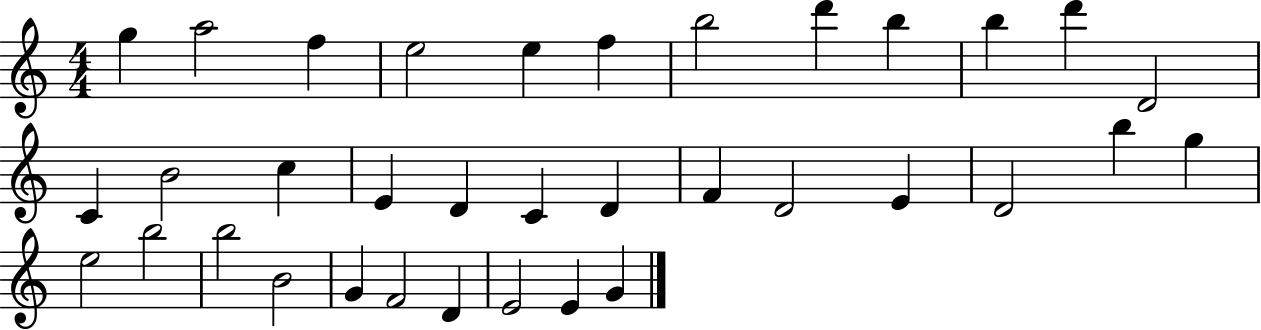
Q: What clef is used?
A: treble